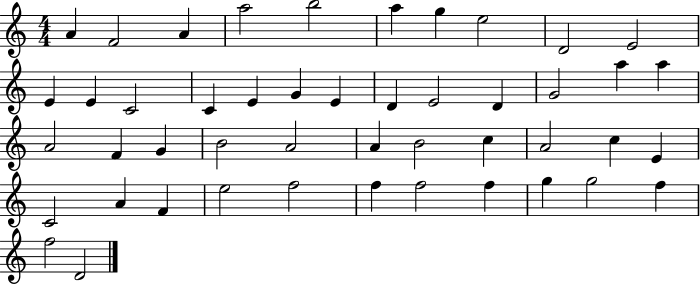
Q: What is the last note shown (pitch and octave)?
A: D4